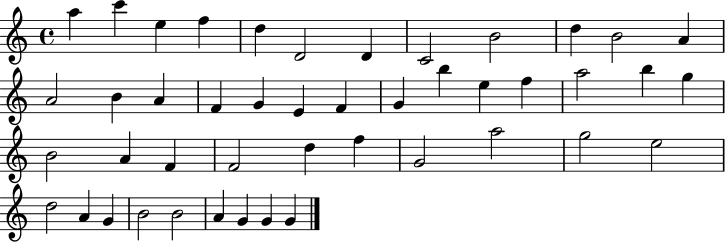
X:1
T:
M:C
L:1/8
K:C
a2 c'2 e2 f2 | d2 D4 D2 | C4 B4 | d2 B4 A2 |
A4 B2 A2 | F2 G2 E2 F2 | G2 b2 e2 f2 | a4 b2 g2 |
B4 A2 F2 | F4 d2 f2 | G4 a4 | g4 e4 |
d4 A2 G2 | B4 B4 | A2 G2 G2 G2 |]